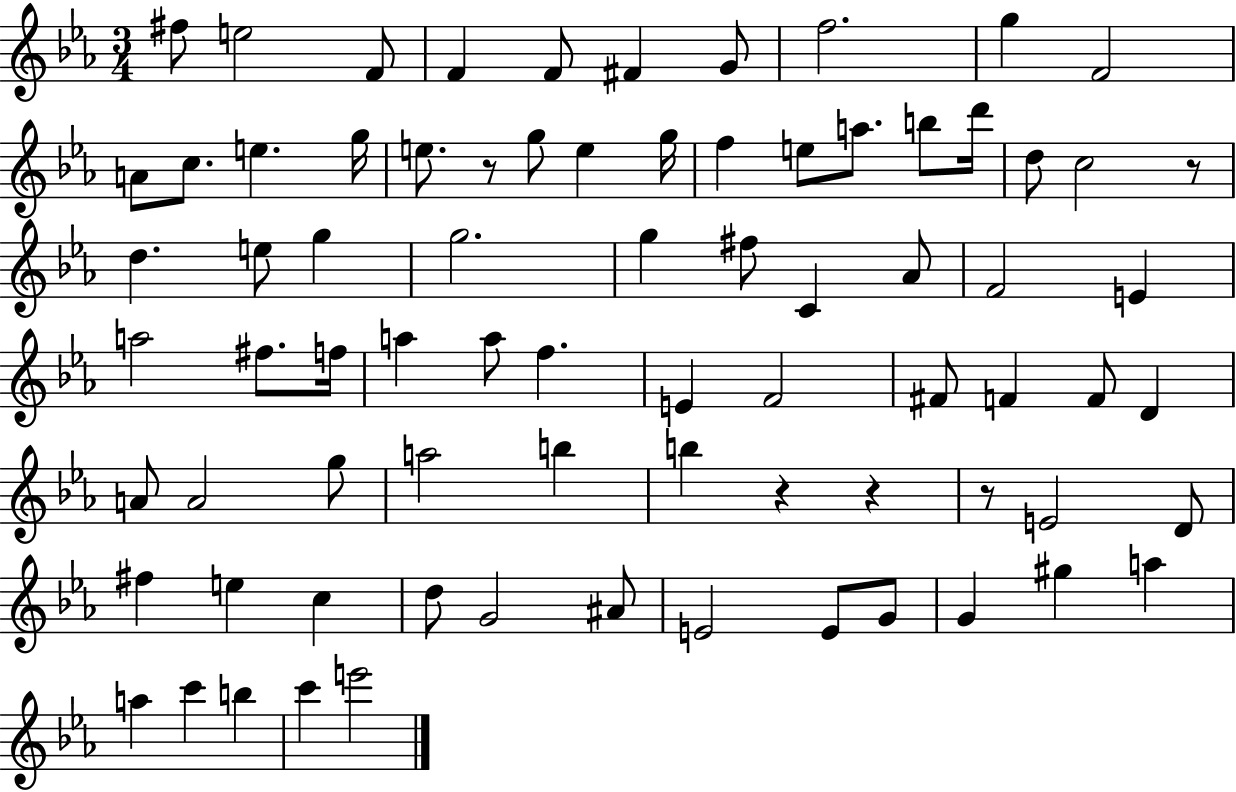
{
  \clef treble
  \numericTimeSignature
  \time 3/4
  \key ees \major
  fis''8 e''2 f'8 | f'4 f'8 fis'4 g'8 | f''2. | g''4 f'2 | \break a'8 c''8. e''4. g''16 | e''8. r8 g''8 e''4 g''16 | f''4 e''8 a''8. b''8 d'''16 | d''8 c''2 r8 | \break d''4. e''8 g''4 | g''2. | g''4 fis''8 c'4 aes'8 | f'2 e'4 | \break a''2 fis''8. f''16 | a''4 a''8 f''4. | e'4 f'2 | fis'8 f'4 f'8 d'4 | \break a'8 a'2 g''8 | a''2 b''4 | b''4 r4 r4 | r8 e'2 d'8 | \break fis''4 e''4 c''4 | d''8 g'2 ais'8 | e'2 e'8 g'8 | g'4 gis''4 a''4 | \break a''4 c'''4 b''4 | c'''4 e'''2 | \bar "|."
}